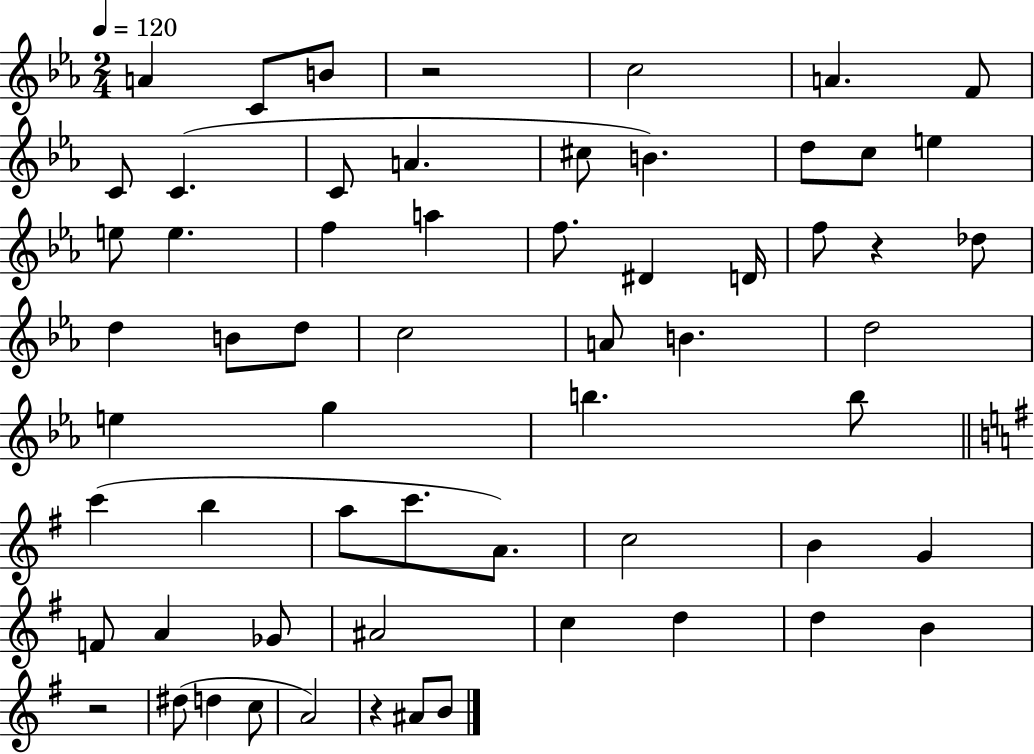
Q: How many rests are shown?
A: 4